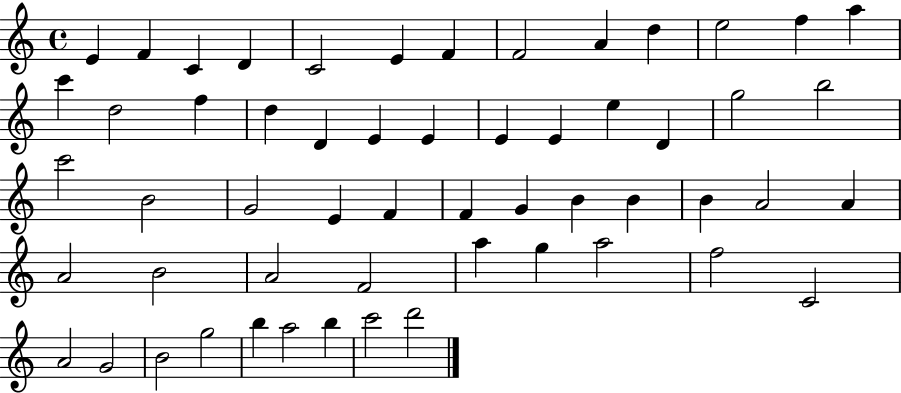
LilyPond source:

{
  \clef treble
  \time 4/4
  \defaultTimeSignature
  \key c \major
  e'4 f'4 c'4 d'4 | c'2 e'4 f'4 | f'2 a'4 d''4 | e''2 f''4 a''4 | \break c'''4 d''2 f''4 | d''4 d'4 e'4 e'4 | e'4 e'4 e''4 d'4 | g''2 b''2 | \break c'''2 b'2 | g'2 e'4 f'4 | f'4 g'4 b'4 b'4 | b'4 a'2 a'4 | \break a'2 b'2 | a'2 f'2 | a''4 g''4 a''2 | f''2 c'2 | \break a'2 g'2 | b'2 g''2 | b''4 a''2 b''4 | c'''2 d'''2 | \break \bar "|."
}